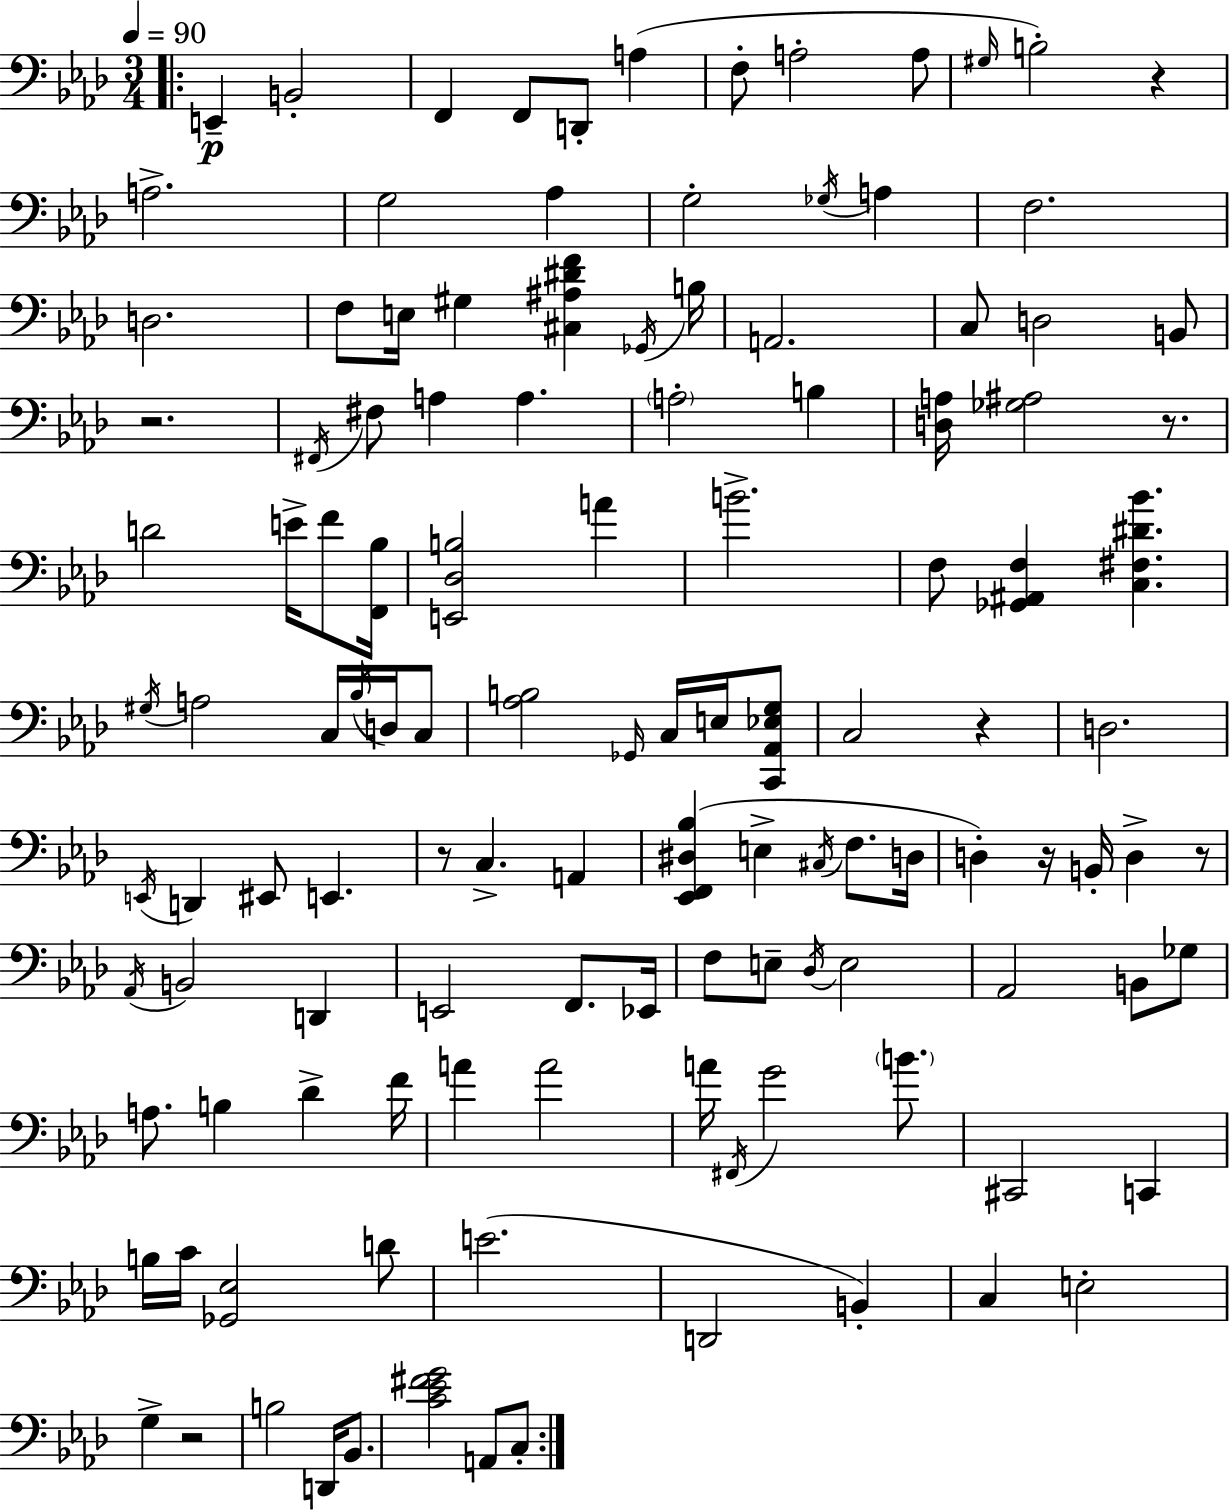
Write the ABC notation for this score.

X:1
T:
M:3/4
L:1/8
Q:1/4=90
K:Fm clef=bass
|: !p!!tenuto!=E,,2 .=B,,4 | F,,2 F,, .=D,, (=A,2 | .F, .=A,4 =A, | {^G,/2} .=B,4) z2 |
!accent!=A,6 | G,4 A,2 | .G,4 {/_G,/2} =A,2 | F,6 |
=D,6 | F, =E,/2 ^G,2 [^C,^A,^DF]2 {/_G,,/2} =B,/2 | =A,,6 | C, =D,4 =B,, |
z6 | {/^F,,/2} ^F, =A,2 =A,3 | .=A,4 =B,2 | [=D,=A,]/2 [_G,^A,]4 z3/2 |
=D4 !accent!=E/2 F [F,,B,]/2 | [=E,,D,=B,]4 =A2 | !accent!=B6 | F, [_G,,^A,,F,]2 [C,^F,^DB]3 |
{/^G,/2} =A,4 C,/2 {/B,/2} =D,/2 C, | [A,=B,]4 {_G,,/2} C,/2 =E,/2 [C,,A,,_E,=G,] | C,4 z2 | =D,6 |
{/=E,,/2} =D,,2 ^E,, =E,,3 | z !accent!C,3 =A,,2 | ([E,,F,,^D,B,]2 !accent!=E,2 {/^C,/2} F,3/2 =D,/2 | .=D,2) z/2 .=B,,/2 !accent!=D,2 z |
{/A,,/2} =B,,4 =D,,2 | =E,,4 F,,3/2 _E,,/2 | F, !tenuto!=E, {/D,/2} =E,4 | A,,4 =B,, _G, |
=A,3/2 =B,2 !accent!D2 F/2 | =A2 =A4 | =A/2 {/^F,,/2} G4 =B3/2 | ^C,,4 =C,,2 |
=B,/2 C/2 [_G,,E,]4 =D | (=E6 | =D,,4 .=B,,2) | C,2 .=E,4 |
!accent!G,2 z4 | =B,4 =D,,/2 _B,,3/2 | [CE^FG]4 =A,, .C, :|